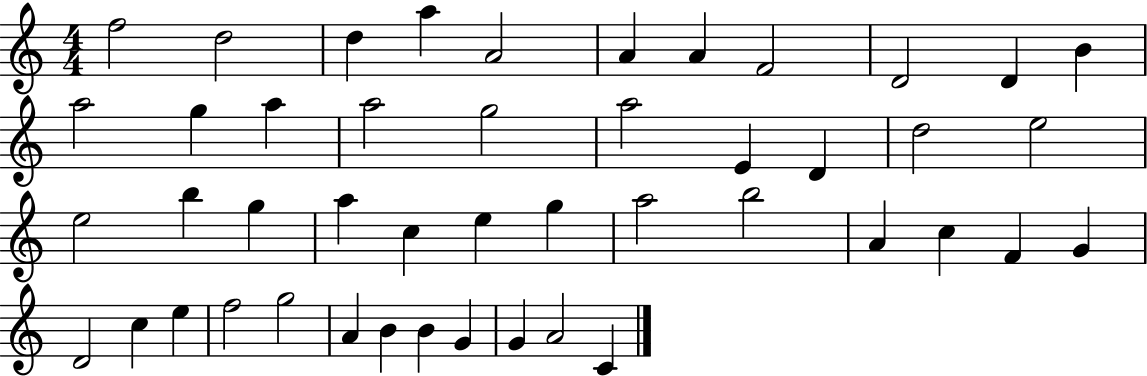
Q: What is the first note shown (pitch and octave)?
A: F5